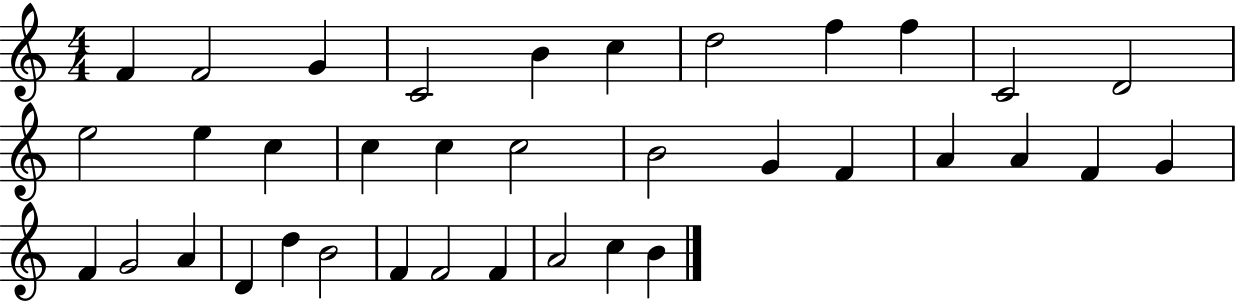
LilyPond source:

{
  \clef treble
  \numericTimeSignature
  \time 4/4
  \key c \major
  f'4 f'2 g'4 | c'2 b'4 c''4 | d''2 f''4 f''4 | c'2 d'2 | \break e''2 e''4 c''4 | c''4 c''4 c''2 | b'2 g'4 f'4 | a'4 a'4 f'4 g'4 | \break f'4 g'2 a'4 | d'4 d''4 b'2 | f'4 f'2 f'4 | a'2 c''4 b'4 | \break \bar "|."
}